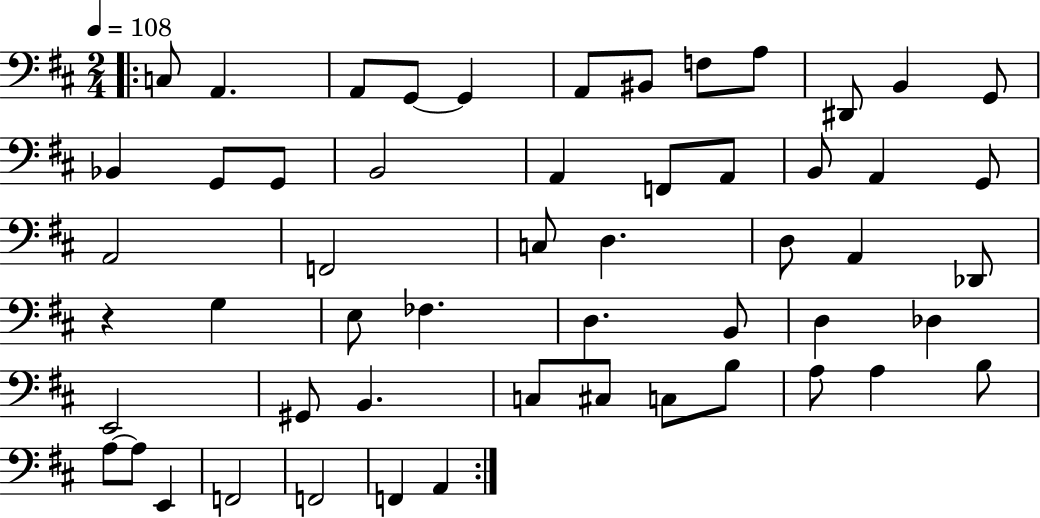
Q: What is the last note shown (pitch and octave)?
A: A2